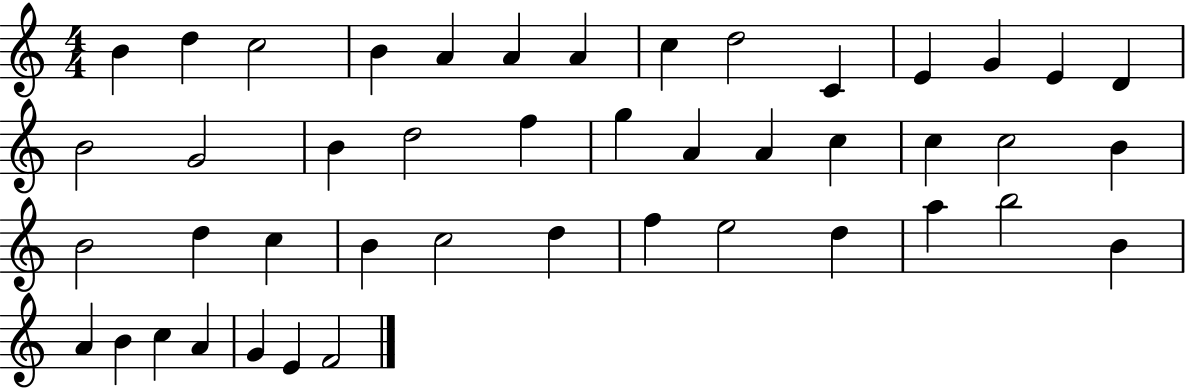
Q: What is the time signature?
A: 4/4